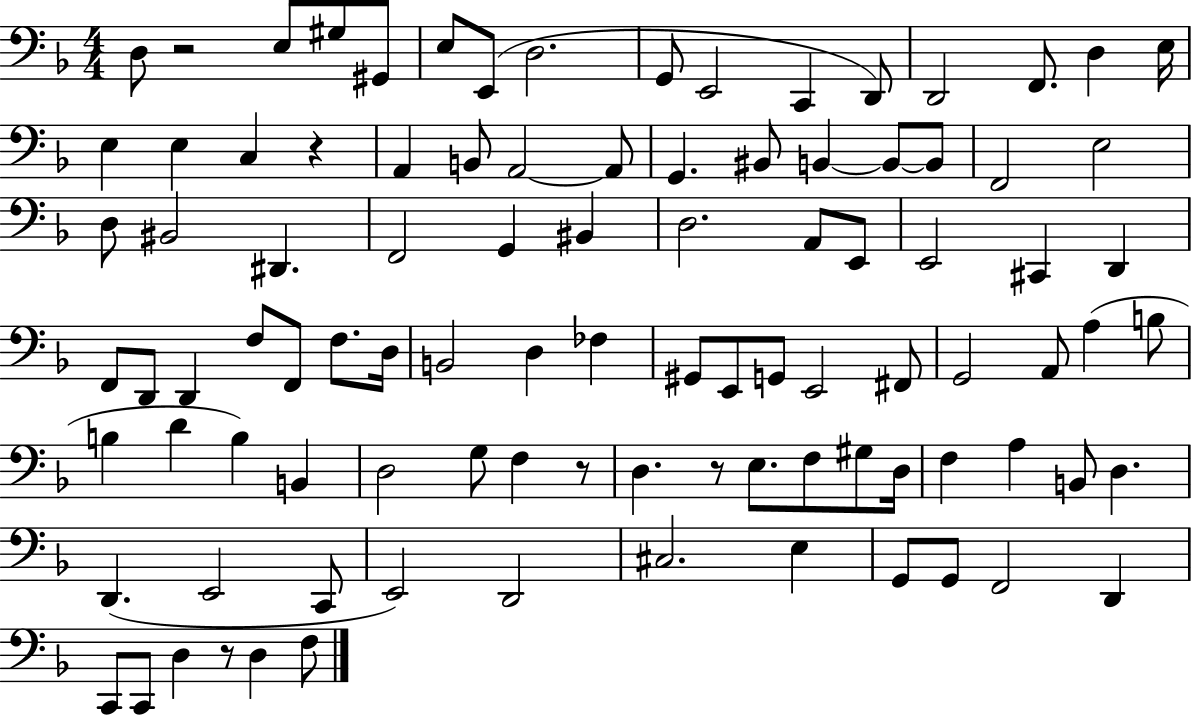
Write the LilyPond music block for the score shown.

{
  \clef bass
  \numericTimeSignature
  \time 4/4
  \key f \major
  d8 r2 e8 gis8 gis,8 | e8 e,8( d2. | g,8 e,2 c,4 d,8) | d,2 f,8. d4 e16 | \break e4 e4 c4 r4 | a,4 b,8 a,2~ a,8 | g,4. bis,8 b,4~ b,8~ b,8 | f,2 e2 | \break d8 bis,2 dis,4. | f,2 g,4 bis,4 | d2. a,8 e,8 | e,2 cis,4 d,4 | \break f,8 d,8 d,4 f8 f,8 f8. d16 | b,2 d4 fes4 | gis,8 e,8 g,8 e,2 fis,8 | g,2 a,8 a4( b8 | \break b4 d'4 b4) b,4 | d2 g8 f4 r8 | d4. r8 e8. f8 gis8 d16 | f4 a4 b,8 d4. | \break d,4.( e,2 c,8 | e,2) d,2 | cis2. e4 | g,8 g,8 f,2 d,4 | \break c,8 c,8 d4 r8 d4 f8 | \bar "|."
}